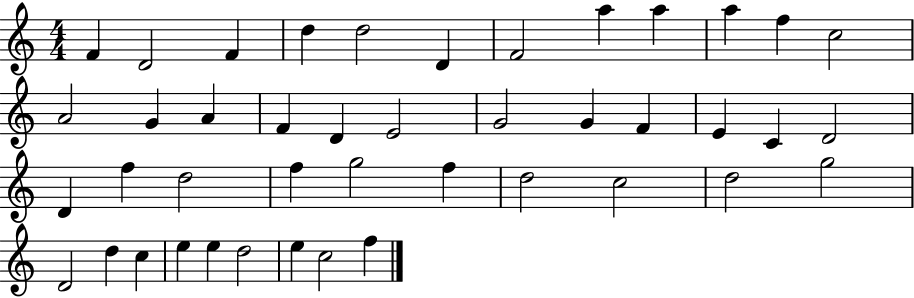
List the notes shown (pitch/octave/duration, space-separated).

F4/q D4/h F4/q D5/q D5/h D4/q F4/h A5/q A5/q A5/q F5/q C5/h A4/h G4/q A4/q F4/q D4/q E4/h G4/h G4/q F4/q E4/q C4/q D4/h D4/q F5/q D5/h F5/q G5/h F5/q D5/h C5/h D5/h G5/h D4/h D5/q C5/q E5/q E5/q D5/h E5/q C5/h F5/q